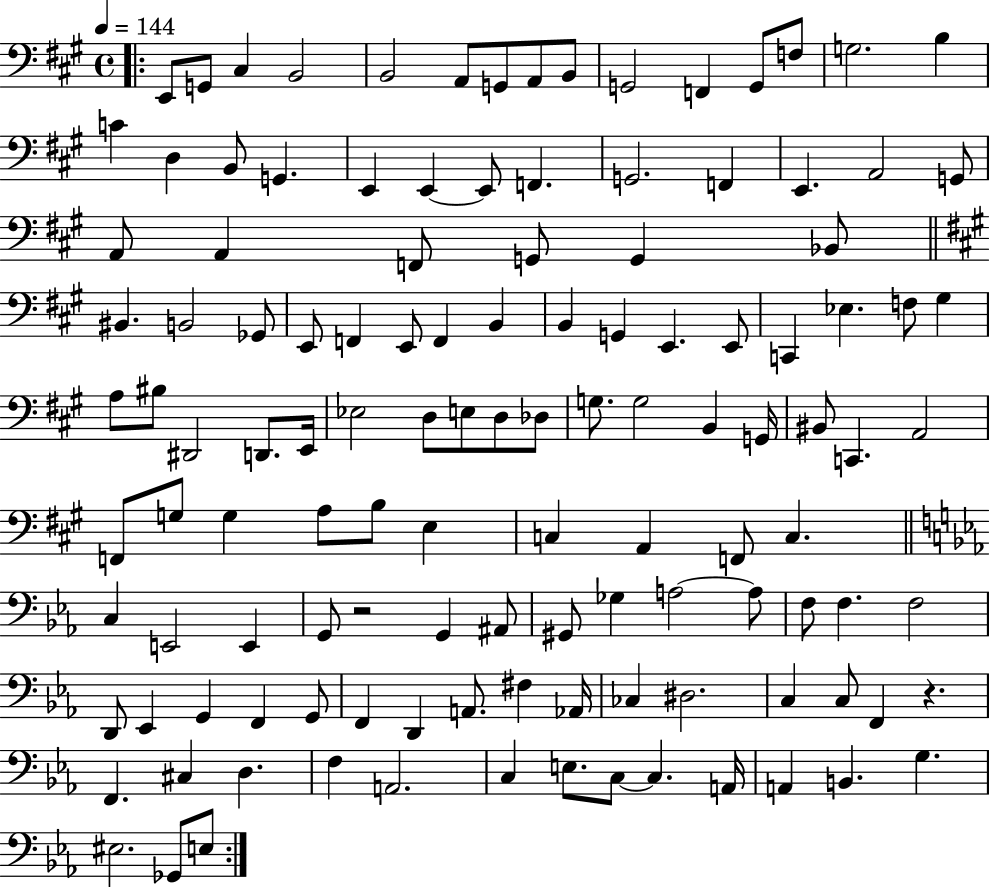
E2/e G2/e C#3/q B2/h B2/h A2/e G2/e A2/e B2/e G2/h F2/q G2/e F3/e G3/h. B3/q C4/q D3/q B2/e G2/q. E2/q E2/q E2/e F2/q. G2/h. F2/q E2/q. A2/h G2/e A2/e A2/q F2/e G2/e G2/q Bb2/e B#2/q. B2/h Gb2/e E2/e F2/q E2/e F2/q B2/q B2/q G2/q E2/q. E2/e C2/q Eb3/q. F3/e G#3/q A3/e B#3/e D#2/h D2/e. E2/s Eb3/h D3/e E3/e D3/e Db3/e G3/e. G3/h B2/q G2/s B#2/e C2/q. A2/h F2/e G3/e G3/q A3/e B3/e E3/q C3/q A2/q F2/e C3/q. C3/q E2/h E2/q G2/e R/h G2/q A#2/e G#2/e Gb3/q A3/h A3/e F3/e F3/q. F3/h D2/e Eb2/q G2/q F2/q G2/e F2/q D2/q A2/e. F#3/q Ab2/s Cb3/q D#3/h. C3/q C3/e F2/q R/q. F2/q. C#3/q D3/q. F3/q A2/h. C3/q E3/e. C3/e C3/q. A2/s A2/q B2/q. G3/q. E#3/h. Gb2/e E3/e